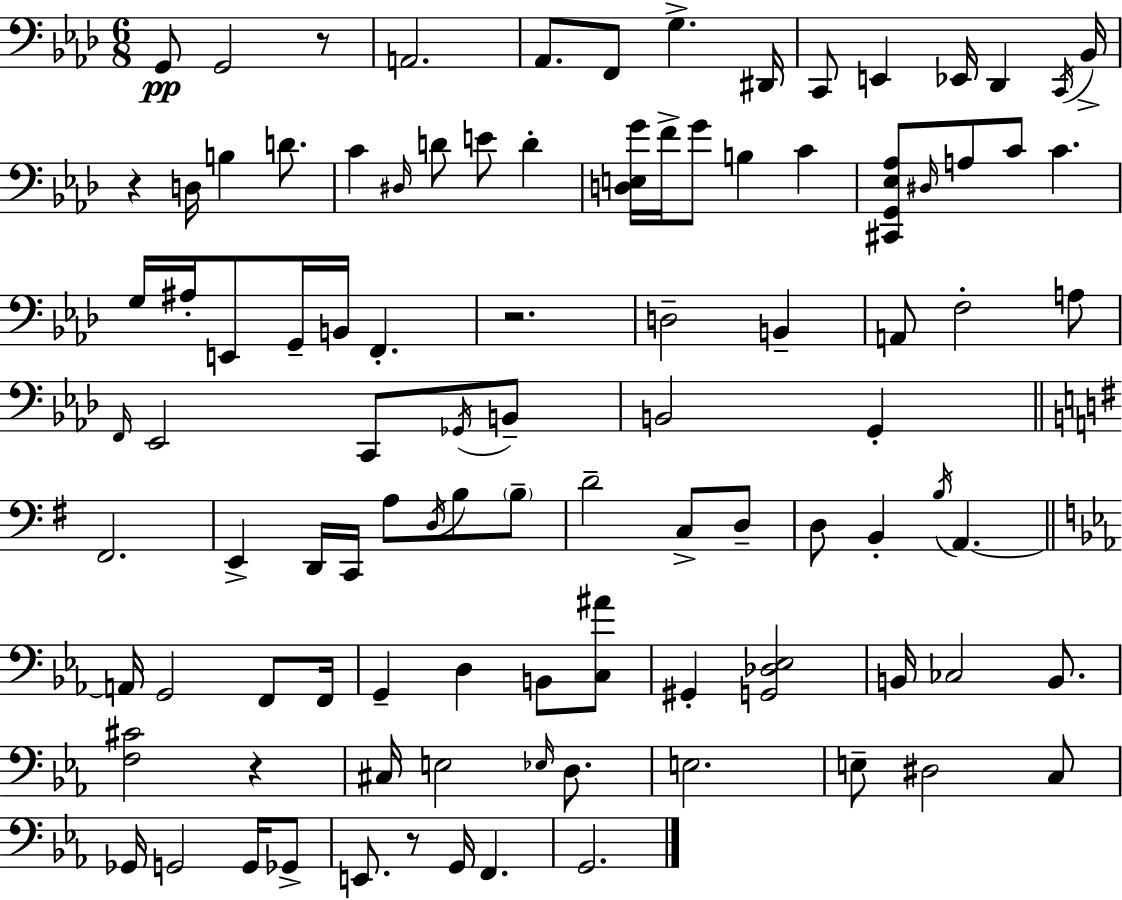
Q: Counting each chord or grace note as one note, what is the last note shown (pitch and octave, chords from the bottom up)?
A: G2